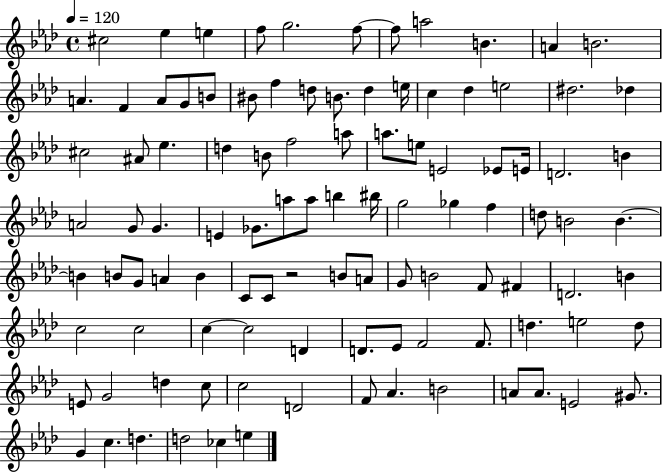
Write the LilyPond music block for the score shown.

{
  \clef treble
  \time 4/4
  \defaultTimeSignature
  \key aes \major
  \tempo 4 = 120
  cis''2 ees''4 e''4 | f''8 g''2. f''8~ | f''8 a''2 b'4. | a'4 b'2. | \break a'4. f'4 a'8 g'8 b'8 | bis'8 f''4 d''8 b'8. d''4 e''16 | c''4 des''4 e''2 | dis''2. des''4 | \break cis''2 ais'8 ees''4. | d''4 b'8 f''2 a''8 | a''8. e''8 e'2 ees'8 e'16 | d'2. b'4 | \break a'2 g'8 g'4. | e'4 ges'8. a''8 a''8 b''4 bis''16 | g''2 ges''4 f''4 | d''8 b'2 b'4.~ | \break b'4 b'8 g'8 a'4 b'4 | c'8 c'8 r2 b'8 a'8 | g'8 b'2 f'8 fis'4 | d'2. b'4 | \break c''2 c''2 | c''4~ c''2 d'4 | d'8. ees'8 f'2 f'8. | d''4. e''2 d''8 | \break e'8 g'2 d''4 c''8 | c''2 d'2 | f'8 aes'4. b'2 | a'8 a'8. e'2 gis'8. | \break g'4 c''4. d''4. | d''2 ces''4 e''4 | \bar "|."
}